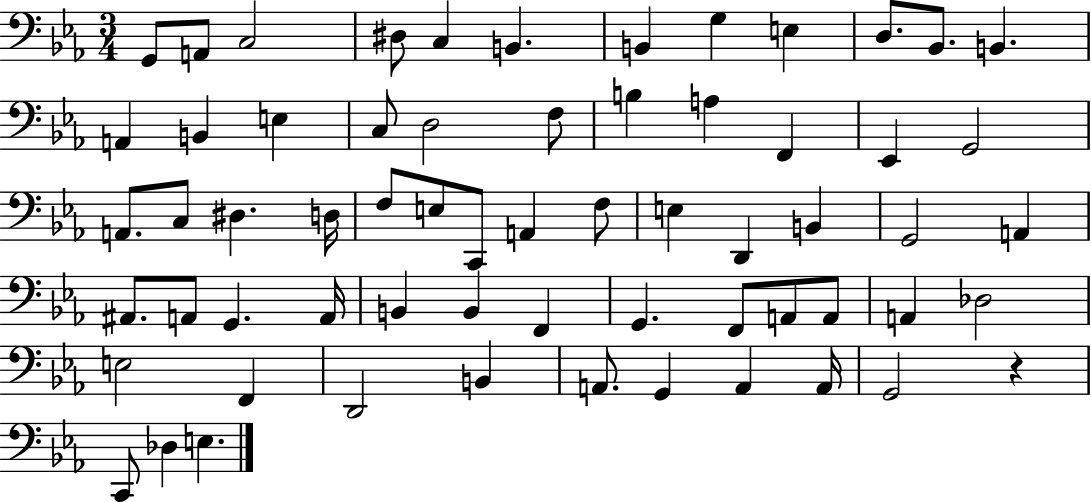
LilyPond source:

{
  \clef bass
  \numericTimeSignature
  \time 3/4
  \key ees \major
  g,8 a,8 c2 | dis8 c4 b,4. | b,4 g4 e4 | d8. bes,8. b,4. | \break a,4 b,4 e4 | c8 d2 f8 | b4 a4 f,4 | ees,4 g,2 | \break a,8. c8 dis4. d16 | f8 e8 c,8 a,4 f8 | e4 d,4 b,4 | g,2 a,4 | \break ais,8. a,8 g,4. a,16 | b,4 b,4 f,4 | g,4. f,8 a,8 a,8 | a,4 des2 | \break e2 f,4 | d,2 b,4 | a,8. g,4 a,4 a,16 | g,2 r4 | \break c,8 des4 e4. | \bar "|."
}